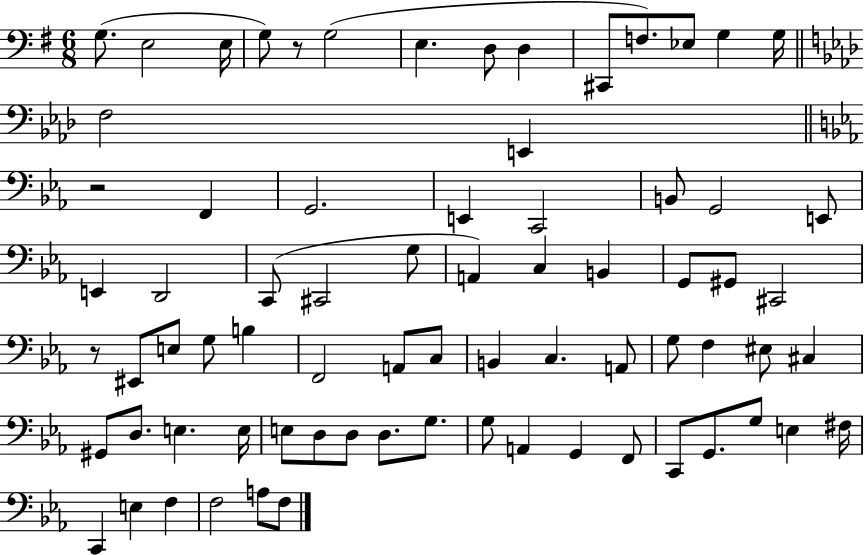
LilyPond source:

{
  \clef bass
  \numericTimeSignature
  \time 6/8
  \key g \major
  g8.( e2 e16 | g8) r8 g2( | e4. d8 d4 | cis,8 f8.) ees8 g4 g16 | \break \bar "||" \break \key f \minor f2 e,4 | \bar "||" \break \key c \minor r2 f,4 | g,2. | e,4 c,2 | b,8 g,2 e,8 | \break e,4 d,2 | c,8( cis,2 g8 | a,4) c4 b,4 | g,8 gis,8 cis,2 | \break r8 eis,8 e8 g8 b4 | f,2 a,8 c8 | b,4 c4. a,8 | g8 f4 eis8 cis4 | \break gis,8 d8. e4. e16 | e8 d8 d8 d8. g8. | g8 a,4 g,4 f,8 | c,8 g,8. g8 e4 fis16 | \break c,4 e4 f4 | f2 a8 f8 | \bar "|."
}